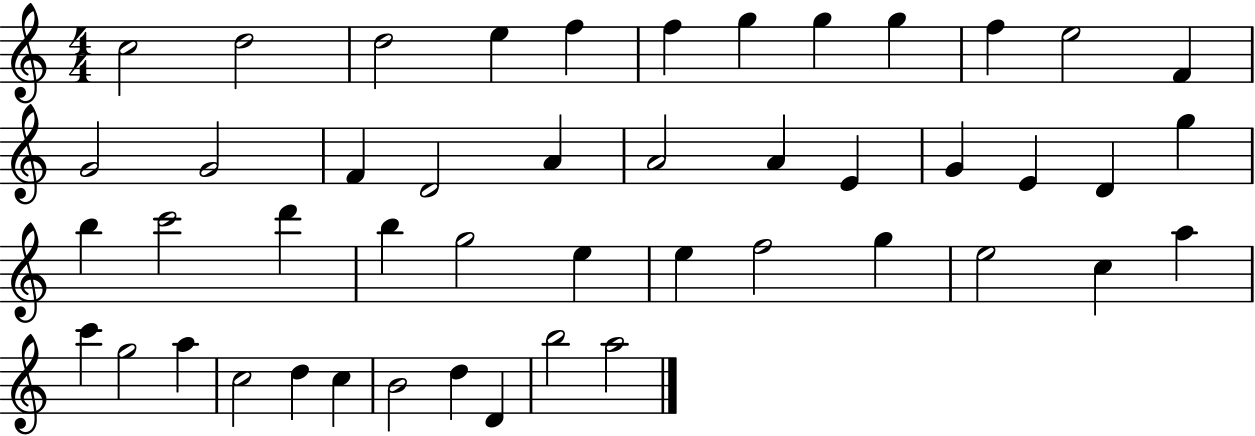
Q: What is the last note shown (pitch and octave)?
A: A5